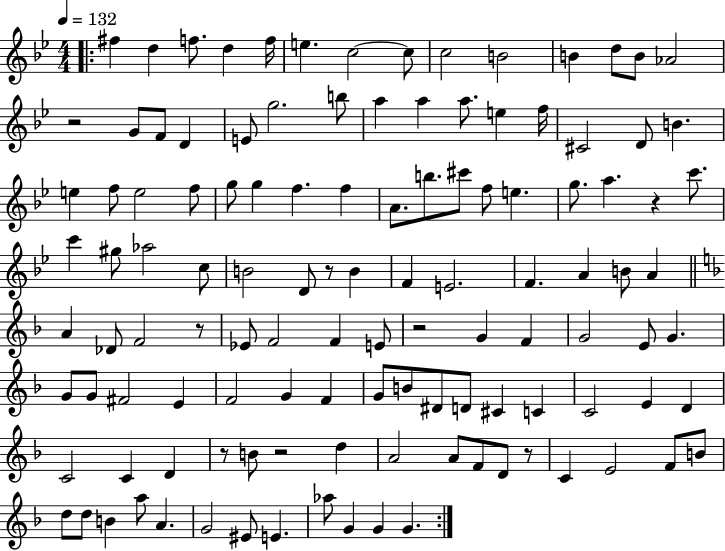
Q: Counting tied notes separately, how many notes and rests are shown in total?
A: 118